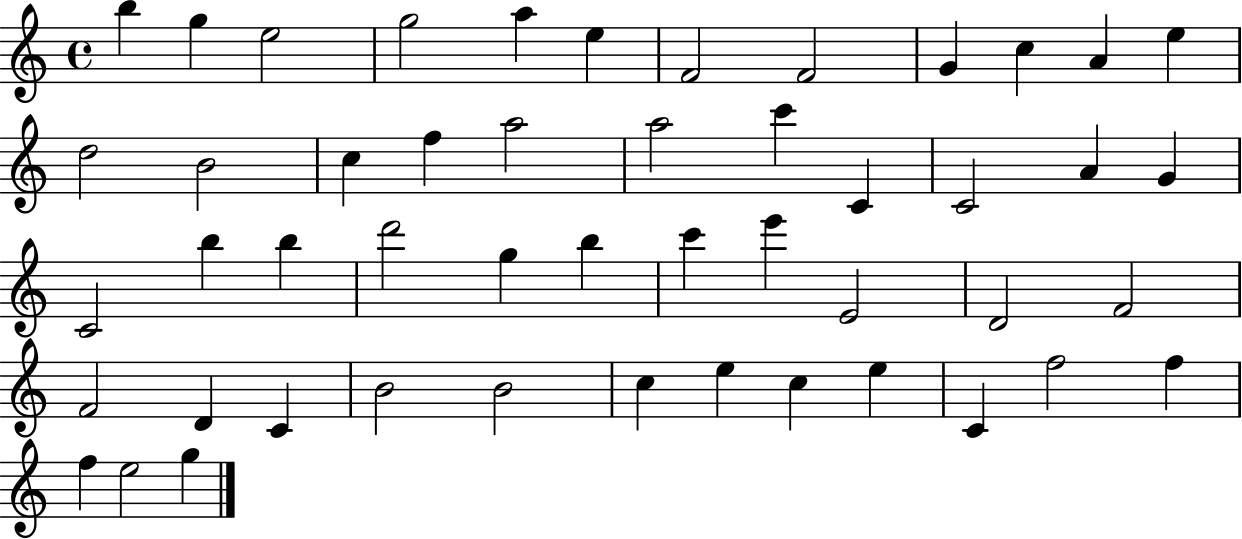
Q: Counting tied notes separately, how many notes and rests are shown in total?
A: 49